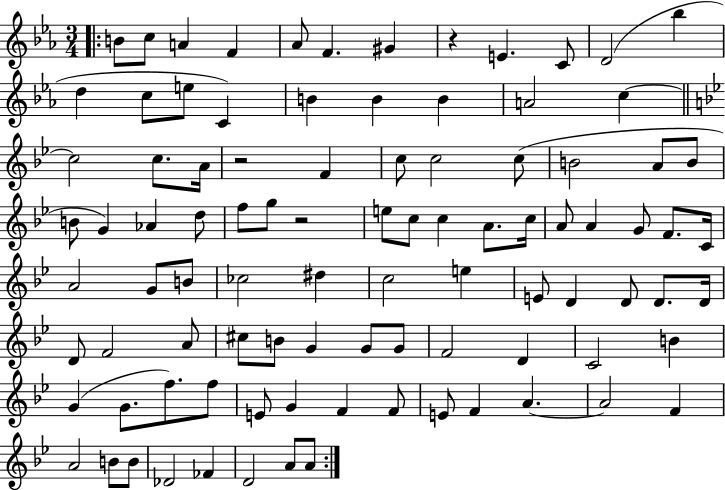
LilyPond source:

{
  \clef treble
  \numericTimeSignature
  \time 3/4
  \key ees \major
  \repeat volta 2 { \bar ".|:" b'8 c''8 a'4 f'4 | aes'8 f'4. gis'4 | r4 e'4. c'8 | d'2( bes''4 | \break d''4 c''8 e''8 c'4) | b'4 b'4 b'4 | a'2 c''4~ | \bar "||" \break \key bes \major c''2 c''8. a'16 | r2 f'4 | c''8 c''2 c''8( | b'2 a'8 b'8 | \break b'8 g'4) aes'4 d''8 | f''8 g''8 r2 | e''8 c''8 c''4 a'8. c''16 | a'8 a'4 g'8 f'8. c'16 | \break a'2 g'8 b'8 | ces''2 dis''4 | c''2 e''4 | e'8 d'4 d'8 d'8. d'16 | \break d'8 f'2 a'8 | cis''8 b'8 g'4 g'8 g'8 | f'2 d'4 | c'2 b'4 | \break g'4( g'8. f''8.) f''8 | e'8 g'4 f'4 f'8 | e'8 f'4 a'4.~ | a'2 f'4 | \break a'2 b'8 b'8 | des'2 fes'4 | d'2 a'8 a'8 | }
}